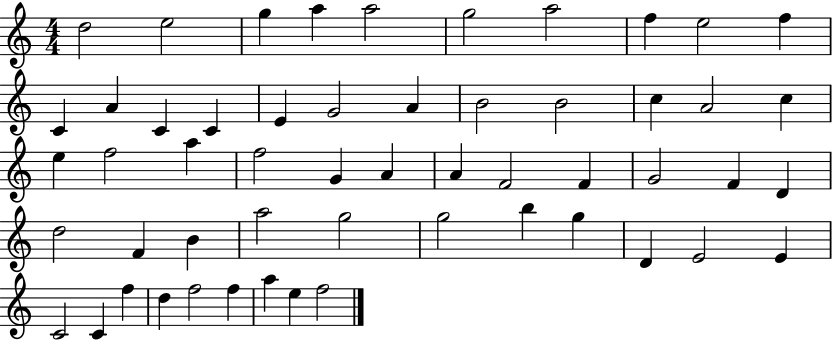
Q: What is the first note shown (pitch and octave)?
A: D5